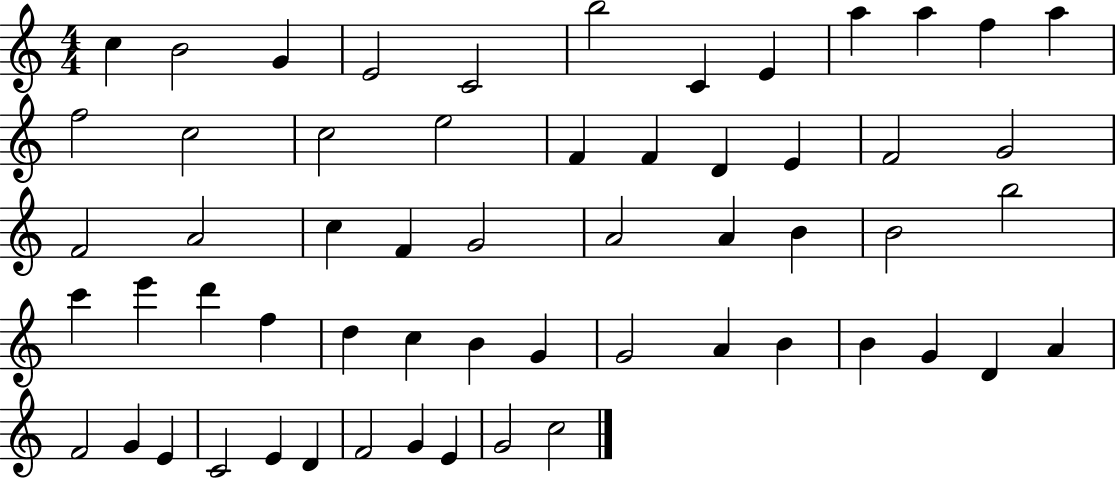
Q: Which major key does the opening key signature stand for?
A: C major